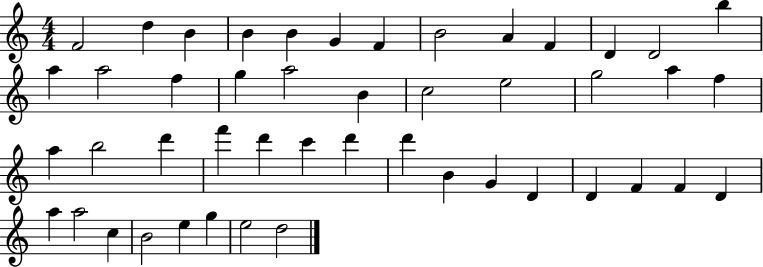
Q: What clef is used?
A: treble